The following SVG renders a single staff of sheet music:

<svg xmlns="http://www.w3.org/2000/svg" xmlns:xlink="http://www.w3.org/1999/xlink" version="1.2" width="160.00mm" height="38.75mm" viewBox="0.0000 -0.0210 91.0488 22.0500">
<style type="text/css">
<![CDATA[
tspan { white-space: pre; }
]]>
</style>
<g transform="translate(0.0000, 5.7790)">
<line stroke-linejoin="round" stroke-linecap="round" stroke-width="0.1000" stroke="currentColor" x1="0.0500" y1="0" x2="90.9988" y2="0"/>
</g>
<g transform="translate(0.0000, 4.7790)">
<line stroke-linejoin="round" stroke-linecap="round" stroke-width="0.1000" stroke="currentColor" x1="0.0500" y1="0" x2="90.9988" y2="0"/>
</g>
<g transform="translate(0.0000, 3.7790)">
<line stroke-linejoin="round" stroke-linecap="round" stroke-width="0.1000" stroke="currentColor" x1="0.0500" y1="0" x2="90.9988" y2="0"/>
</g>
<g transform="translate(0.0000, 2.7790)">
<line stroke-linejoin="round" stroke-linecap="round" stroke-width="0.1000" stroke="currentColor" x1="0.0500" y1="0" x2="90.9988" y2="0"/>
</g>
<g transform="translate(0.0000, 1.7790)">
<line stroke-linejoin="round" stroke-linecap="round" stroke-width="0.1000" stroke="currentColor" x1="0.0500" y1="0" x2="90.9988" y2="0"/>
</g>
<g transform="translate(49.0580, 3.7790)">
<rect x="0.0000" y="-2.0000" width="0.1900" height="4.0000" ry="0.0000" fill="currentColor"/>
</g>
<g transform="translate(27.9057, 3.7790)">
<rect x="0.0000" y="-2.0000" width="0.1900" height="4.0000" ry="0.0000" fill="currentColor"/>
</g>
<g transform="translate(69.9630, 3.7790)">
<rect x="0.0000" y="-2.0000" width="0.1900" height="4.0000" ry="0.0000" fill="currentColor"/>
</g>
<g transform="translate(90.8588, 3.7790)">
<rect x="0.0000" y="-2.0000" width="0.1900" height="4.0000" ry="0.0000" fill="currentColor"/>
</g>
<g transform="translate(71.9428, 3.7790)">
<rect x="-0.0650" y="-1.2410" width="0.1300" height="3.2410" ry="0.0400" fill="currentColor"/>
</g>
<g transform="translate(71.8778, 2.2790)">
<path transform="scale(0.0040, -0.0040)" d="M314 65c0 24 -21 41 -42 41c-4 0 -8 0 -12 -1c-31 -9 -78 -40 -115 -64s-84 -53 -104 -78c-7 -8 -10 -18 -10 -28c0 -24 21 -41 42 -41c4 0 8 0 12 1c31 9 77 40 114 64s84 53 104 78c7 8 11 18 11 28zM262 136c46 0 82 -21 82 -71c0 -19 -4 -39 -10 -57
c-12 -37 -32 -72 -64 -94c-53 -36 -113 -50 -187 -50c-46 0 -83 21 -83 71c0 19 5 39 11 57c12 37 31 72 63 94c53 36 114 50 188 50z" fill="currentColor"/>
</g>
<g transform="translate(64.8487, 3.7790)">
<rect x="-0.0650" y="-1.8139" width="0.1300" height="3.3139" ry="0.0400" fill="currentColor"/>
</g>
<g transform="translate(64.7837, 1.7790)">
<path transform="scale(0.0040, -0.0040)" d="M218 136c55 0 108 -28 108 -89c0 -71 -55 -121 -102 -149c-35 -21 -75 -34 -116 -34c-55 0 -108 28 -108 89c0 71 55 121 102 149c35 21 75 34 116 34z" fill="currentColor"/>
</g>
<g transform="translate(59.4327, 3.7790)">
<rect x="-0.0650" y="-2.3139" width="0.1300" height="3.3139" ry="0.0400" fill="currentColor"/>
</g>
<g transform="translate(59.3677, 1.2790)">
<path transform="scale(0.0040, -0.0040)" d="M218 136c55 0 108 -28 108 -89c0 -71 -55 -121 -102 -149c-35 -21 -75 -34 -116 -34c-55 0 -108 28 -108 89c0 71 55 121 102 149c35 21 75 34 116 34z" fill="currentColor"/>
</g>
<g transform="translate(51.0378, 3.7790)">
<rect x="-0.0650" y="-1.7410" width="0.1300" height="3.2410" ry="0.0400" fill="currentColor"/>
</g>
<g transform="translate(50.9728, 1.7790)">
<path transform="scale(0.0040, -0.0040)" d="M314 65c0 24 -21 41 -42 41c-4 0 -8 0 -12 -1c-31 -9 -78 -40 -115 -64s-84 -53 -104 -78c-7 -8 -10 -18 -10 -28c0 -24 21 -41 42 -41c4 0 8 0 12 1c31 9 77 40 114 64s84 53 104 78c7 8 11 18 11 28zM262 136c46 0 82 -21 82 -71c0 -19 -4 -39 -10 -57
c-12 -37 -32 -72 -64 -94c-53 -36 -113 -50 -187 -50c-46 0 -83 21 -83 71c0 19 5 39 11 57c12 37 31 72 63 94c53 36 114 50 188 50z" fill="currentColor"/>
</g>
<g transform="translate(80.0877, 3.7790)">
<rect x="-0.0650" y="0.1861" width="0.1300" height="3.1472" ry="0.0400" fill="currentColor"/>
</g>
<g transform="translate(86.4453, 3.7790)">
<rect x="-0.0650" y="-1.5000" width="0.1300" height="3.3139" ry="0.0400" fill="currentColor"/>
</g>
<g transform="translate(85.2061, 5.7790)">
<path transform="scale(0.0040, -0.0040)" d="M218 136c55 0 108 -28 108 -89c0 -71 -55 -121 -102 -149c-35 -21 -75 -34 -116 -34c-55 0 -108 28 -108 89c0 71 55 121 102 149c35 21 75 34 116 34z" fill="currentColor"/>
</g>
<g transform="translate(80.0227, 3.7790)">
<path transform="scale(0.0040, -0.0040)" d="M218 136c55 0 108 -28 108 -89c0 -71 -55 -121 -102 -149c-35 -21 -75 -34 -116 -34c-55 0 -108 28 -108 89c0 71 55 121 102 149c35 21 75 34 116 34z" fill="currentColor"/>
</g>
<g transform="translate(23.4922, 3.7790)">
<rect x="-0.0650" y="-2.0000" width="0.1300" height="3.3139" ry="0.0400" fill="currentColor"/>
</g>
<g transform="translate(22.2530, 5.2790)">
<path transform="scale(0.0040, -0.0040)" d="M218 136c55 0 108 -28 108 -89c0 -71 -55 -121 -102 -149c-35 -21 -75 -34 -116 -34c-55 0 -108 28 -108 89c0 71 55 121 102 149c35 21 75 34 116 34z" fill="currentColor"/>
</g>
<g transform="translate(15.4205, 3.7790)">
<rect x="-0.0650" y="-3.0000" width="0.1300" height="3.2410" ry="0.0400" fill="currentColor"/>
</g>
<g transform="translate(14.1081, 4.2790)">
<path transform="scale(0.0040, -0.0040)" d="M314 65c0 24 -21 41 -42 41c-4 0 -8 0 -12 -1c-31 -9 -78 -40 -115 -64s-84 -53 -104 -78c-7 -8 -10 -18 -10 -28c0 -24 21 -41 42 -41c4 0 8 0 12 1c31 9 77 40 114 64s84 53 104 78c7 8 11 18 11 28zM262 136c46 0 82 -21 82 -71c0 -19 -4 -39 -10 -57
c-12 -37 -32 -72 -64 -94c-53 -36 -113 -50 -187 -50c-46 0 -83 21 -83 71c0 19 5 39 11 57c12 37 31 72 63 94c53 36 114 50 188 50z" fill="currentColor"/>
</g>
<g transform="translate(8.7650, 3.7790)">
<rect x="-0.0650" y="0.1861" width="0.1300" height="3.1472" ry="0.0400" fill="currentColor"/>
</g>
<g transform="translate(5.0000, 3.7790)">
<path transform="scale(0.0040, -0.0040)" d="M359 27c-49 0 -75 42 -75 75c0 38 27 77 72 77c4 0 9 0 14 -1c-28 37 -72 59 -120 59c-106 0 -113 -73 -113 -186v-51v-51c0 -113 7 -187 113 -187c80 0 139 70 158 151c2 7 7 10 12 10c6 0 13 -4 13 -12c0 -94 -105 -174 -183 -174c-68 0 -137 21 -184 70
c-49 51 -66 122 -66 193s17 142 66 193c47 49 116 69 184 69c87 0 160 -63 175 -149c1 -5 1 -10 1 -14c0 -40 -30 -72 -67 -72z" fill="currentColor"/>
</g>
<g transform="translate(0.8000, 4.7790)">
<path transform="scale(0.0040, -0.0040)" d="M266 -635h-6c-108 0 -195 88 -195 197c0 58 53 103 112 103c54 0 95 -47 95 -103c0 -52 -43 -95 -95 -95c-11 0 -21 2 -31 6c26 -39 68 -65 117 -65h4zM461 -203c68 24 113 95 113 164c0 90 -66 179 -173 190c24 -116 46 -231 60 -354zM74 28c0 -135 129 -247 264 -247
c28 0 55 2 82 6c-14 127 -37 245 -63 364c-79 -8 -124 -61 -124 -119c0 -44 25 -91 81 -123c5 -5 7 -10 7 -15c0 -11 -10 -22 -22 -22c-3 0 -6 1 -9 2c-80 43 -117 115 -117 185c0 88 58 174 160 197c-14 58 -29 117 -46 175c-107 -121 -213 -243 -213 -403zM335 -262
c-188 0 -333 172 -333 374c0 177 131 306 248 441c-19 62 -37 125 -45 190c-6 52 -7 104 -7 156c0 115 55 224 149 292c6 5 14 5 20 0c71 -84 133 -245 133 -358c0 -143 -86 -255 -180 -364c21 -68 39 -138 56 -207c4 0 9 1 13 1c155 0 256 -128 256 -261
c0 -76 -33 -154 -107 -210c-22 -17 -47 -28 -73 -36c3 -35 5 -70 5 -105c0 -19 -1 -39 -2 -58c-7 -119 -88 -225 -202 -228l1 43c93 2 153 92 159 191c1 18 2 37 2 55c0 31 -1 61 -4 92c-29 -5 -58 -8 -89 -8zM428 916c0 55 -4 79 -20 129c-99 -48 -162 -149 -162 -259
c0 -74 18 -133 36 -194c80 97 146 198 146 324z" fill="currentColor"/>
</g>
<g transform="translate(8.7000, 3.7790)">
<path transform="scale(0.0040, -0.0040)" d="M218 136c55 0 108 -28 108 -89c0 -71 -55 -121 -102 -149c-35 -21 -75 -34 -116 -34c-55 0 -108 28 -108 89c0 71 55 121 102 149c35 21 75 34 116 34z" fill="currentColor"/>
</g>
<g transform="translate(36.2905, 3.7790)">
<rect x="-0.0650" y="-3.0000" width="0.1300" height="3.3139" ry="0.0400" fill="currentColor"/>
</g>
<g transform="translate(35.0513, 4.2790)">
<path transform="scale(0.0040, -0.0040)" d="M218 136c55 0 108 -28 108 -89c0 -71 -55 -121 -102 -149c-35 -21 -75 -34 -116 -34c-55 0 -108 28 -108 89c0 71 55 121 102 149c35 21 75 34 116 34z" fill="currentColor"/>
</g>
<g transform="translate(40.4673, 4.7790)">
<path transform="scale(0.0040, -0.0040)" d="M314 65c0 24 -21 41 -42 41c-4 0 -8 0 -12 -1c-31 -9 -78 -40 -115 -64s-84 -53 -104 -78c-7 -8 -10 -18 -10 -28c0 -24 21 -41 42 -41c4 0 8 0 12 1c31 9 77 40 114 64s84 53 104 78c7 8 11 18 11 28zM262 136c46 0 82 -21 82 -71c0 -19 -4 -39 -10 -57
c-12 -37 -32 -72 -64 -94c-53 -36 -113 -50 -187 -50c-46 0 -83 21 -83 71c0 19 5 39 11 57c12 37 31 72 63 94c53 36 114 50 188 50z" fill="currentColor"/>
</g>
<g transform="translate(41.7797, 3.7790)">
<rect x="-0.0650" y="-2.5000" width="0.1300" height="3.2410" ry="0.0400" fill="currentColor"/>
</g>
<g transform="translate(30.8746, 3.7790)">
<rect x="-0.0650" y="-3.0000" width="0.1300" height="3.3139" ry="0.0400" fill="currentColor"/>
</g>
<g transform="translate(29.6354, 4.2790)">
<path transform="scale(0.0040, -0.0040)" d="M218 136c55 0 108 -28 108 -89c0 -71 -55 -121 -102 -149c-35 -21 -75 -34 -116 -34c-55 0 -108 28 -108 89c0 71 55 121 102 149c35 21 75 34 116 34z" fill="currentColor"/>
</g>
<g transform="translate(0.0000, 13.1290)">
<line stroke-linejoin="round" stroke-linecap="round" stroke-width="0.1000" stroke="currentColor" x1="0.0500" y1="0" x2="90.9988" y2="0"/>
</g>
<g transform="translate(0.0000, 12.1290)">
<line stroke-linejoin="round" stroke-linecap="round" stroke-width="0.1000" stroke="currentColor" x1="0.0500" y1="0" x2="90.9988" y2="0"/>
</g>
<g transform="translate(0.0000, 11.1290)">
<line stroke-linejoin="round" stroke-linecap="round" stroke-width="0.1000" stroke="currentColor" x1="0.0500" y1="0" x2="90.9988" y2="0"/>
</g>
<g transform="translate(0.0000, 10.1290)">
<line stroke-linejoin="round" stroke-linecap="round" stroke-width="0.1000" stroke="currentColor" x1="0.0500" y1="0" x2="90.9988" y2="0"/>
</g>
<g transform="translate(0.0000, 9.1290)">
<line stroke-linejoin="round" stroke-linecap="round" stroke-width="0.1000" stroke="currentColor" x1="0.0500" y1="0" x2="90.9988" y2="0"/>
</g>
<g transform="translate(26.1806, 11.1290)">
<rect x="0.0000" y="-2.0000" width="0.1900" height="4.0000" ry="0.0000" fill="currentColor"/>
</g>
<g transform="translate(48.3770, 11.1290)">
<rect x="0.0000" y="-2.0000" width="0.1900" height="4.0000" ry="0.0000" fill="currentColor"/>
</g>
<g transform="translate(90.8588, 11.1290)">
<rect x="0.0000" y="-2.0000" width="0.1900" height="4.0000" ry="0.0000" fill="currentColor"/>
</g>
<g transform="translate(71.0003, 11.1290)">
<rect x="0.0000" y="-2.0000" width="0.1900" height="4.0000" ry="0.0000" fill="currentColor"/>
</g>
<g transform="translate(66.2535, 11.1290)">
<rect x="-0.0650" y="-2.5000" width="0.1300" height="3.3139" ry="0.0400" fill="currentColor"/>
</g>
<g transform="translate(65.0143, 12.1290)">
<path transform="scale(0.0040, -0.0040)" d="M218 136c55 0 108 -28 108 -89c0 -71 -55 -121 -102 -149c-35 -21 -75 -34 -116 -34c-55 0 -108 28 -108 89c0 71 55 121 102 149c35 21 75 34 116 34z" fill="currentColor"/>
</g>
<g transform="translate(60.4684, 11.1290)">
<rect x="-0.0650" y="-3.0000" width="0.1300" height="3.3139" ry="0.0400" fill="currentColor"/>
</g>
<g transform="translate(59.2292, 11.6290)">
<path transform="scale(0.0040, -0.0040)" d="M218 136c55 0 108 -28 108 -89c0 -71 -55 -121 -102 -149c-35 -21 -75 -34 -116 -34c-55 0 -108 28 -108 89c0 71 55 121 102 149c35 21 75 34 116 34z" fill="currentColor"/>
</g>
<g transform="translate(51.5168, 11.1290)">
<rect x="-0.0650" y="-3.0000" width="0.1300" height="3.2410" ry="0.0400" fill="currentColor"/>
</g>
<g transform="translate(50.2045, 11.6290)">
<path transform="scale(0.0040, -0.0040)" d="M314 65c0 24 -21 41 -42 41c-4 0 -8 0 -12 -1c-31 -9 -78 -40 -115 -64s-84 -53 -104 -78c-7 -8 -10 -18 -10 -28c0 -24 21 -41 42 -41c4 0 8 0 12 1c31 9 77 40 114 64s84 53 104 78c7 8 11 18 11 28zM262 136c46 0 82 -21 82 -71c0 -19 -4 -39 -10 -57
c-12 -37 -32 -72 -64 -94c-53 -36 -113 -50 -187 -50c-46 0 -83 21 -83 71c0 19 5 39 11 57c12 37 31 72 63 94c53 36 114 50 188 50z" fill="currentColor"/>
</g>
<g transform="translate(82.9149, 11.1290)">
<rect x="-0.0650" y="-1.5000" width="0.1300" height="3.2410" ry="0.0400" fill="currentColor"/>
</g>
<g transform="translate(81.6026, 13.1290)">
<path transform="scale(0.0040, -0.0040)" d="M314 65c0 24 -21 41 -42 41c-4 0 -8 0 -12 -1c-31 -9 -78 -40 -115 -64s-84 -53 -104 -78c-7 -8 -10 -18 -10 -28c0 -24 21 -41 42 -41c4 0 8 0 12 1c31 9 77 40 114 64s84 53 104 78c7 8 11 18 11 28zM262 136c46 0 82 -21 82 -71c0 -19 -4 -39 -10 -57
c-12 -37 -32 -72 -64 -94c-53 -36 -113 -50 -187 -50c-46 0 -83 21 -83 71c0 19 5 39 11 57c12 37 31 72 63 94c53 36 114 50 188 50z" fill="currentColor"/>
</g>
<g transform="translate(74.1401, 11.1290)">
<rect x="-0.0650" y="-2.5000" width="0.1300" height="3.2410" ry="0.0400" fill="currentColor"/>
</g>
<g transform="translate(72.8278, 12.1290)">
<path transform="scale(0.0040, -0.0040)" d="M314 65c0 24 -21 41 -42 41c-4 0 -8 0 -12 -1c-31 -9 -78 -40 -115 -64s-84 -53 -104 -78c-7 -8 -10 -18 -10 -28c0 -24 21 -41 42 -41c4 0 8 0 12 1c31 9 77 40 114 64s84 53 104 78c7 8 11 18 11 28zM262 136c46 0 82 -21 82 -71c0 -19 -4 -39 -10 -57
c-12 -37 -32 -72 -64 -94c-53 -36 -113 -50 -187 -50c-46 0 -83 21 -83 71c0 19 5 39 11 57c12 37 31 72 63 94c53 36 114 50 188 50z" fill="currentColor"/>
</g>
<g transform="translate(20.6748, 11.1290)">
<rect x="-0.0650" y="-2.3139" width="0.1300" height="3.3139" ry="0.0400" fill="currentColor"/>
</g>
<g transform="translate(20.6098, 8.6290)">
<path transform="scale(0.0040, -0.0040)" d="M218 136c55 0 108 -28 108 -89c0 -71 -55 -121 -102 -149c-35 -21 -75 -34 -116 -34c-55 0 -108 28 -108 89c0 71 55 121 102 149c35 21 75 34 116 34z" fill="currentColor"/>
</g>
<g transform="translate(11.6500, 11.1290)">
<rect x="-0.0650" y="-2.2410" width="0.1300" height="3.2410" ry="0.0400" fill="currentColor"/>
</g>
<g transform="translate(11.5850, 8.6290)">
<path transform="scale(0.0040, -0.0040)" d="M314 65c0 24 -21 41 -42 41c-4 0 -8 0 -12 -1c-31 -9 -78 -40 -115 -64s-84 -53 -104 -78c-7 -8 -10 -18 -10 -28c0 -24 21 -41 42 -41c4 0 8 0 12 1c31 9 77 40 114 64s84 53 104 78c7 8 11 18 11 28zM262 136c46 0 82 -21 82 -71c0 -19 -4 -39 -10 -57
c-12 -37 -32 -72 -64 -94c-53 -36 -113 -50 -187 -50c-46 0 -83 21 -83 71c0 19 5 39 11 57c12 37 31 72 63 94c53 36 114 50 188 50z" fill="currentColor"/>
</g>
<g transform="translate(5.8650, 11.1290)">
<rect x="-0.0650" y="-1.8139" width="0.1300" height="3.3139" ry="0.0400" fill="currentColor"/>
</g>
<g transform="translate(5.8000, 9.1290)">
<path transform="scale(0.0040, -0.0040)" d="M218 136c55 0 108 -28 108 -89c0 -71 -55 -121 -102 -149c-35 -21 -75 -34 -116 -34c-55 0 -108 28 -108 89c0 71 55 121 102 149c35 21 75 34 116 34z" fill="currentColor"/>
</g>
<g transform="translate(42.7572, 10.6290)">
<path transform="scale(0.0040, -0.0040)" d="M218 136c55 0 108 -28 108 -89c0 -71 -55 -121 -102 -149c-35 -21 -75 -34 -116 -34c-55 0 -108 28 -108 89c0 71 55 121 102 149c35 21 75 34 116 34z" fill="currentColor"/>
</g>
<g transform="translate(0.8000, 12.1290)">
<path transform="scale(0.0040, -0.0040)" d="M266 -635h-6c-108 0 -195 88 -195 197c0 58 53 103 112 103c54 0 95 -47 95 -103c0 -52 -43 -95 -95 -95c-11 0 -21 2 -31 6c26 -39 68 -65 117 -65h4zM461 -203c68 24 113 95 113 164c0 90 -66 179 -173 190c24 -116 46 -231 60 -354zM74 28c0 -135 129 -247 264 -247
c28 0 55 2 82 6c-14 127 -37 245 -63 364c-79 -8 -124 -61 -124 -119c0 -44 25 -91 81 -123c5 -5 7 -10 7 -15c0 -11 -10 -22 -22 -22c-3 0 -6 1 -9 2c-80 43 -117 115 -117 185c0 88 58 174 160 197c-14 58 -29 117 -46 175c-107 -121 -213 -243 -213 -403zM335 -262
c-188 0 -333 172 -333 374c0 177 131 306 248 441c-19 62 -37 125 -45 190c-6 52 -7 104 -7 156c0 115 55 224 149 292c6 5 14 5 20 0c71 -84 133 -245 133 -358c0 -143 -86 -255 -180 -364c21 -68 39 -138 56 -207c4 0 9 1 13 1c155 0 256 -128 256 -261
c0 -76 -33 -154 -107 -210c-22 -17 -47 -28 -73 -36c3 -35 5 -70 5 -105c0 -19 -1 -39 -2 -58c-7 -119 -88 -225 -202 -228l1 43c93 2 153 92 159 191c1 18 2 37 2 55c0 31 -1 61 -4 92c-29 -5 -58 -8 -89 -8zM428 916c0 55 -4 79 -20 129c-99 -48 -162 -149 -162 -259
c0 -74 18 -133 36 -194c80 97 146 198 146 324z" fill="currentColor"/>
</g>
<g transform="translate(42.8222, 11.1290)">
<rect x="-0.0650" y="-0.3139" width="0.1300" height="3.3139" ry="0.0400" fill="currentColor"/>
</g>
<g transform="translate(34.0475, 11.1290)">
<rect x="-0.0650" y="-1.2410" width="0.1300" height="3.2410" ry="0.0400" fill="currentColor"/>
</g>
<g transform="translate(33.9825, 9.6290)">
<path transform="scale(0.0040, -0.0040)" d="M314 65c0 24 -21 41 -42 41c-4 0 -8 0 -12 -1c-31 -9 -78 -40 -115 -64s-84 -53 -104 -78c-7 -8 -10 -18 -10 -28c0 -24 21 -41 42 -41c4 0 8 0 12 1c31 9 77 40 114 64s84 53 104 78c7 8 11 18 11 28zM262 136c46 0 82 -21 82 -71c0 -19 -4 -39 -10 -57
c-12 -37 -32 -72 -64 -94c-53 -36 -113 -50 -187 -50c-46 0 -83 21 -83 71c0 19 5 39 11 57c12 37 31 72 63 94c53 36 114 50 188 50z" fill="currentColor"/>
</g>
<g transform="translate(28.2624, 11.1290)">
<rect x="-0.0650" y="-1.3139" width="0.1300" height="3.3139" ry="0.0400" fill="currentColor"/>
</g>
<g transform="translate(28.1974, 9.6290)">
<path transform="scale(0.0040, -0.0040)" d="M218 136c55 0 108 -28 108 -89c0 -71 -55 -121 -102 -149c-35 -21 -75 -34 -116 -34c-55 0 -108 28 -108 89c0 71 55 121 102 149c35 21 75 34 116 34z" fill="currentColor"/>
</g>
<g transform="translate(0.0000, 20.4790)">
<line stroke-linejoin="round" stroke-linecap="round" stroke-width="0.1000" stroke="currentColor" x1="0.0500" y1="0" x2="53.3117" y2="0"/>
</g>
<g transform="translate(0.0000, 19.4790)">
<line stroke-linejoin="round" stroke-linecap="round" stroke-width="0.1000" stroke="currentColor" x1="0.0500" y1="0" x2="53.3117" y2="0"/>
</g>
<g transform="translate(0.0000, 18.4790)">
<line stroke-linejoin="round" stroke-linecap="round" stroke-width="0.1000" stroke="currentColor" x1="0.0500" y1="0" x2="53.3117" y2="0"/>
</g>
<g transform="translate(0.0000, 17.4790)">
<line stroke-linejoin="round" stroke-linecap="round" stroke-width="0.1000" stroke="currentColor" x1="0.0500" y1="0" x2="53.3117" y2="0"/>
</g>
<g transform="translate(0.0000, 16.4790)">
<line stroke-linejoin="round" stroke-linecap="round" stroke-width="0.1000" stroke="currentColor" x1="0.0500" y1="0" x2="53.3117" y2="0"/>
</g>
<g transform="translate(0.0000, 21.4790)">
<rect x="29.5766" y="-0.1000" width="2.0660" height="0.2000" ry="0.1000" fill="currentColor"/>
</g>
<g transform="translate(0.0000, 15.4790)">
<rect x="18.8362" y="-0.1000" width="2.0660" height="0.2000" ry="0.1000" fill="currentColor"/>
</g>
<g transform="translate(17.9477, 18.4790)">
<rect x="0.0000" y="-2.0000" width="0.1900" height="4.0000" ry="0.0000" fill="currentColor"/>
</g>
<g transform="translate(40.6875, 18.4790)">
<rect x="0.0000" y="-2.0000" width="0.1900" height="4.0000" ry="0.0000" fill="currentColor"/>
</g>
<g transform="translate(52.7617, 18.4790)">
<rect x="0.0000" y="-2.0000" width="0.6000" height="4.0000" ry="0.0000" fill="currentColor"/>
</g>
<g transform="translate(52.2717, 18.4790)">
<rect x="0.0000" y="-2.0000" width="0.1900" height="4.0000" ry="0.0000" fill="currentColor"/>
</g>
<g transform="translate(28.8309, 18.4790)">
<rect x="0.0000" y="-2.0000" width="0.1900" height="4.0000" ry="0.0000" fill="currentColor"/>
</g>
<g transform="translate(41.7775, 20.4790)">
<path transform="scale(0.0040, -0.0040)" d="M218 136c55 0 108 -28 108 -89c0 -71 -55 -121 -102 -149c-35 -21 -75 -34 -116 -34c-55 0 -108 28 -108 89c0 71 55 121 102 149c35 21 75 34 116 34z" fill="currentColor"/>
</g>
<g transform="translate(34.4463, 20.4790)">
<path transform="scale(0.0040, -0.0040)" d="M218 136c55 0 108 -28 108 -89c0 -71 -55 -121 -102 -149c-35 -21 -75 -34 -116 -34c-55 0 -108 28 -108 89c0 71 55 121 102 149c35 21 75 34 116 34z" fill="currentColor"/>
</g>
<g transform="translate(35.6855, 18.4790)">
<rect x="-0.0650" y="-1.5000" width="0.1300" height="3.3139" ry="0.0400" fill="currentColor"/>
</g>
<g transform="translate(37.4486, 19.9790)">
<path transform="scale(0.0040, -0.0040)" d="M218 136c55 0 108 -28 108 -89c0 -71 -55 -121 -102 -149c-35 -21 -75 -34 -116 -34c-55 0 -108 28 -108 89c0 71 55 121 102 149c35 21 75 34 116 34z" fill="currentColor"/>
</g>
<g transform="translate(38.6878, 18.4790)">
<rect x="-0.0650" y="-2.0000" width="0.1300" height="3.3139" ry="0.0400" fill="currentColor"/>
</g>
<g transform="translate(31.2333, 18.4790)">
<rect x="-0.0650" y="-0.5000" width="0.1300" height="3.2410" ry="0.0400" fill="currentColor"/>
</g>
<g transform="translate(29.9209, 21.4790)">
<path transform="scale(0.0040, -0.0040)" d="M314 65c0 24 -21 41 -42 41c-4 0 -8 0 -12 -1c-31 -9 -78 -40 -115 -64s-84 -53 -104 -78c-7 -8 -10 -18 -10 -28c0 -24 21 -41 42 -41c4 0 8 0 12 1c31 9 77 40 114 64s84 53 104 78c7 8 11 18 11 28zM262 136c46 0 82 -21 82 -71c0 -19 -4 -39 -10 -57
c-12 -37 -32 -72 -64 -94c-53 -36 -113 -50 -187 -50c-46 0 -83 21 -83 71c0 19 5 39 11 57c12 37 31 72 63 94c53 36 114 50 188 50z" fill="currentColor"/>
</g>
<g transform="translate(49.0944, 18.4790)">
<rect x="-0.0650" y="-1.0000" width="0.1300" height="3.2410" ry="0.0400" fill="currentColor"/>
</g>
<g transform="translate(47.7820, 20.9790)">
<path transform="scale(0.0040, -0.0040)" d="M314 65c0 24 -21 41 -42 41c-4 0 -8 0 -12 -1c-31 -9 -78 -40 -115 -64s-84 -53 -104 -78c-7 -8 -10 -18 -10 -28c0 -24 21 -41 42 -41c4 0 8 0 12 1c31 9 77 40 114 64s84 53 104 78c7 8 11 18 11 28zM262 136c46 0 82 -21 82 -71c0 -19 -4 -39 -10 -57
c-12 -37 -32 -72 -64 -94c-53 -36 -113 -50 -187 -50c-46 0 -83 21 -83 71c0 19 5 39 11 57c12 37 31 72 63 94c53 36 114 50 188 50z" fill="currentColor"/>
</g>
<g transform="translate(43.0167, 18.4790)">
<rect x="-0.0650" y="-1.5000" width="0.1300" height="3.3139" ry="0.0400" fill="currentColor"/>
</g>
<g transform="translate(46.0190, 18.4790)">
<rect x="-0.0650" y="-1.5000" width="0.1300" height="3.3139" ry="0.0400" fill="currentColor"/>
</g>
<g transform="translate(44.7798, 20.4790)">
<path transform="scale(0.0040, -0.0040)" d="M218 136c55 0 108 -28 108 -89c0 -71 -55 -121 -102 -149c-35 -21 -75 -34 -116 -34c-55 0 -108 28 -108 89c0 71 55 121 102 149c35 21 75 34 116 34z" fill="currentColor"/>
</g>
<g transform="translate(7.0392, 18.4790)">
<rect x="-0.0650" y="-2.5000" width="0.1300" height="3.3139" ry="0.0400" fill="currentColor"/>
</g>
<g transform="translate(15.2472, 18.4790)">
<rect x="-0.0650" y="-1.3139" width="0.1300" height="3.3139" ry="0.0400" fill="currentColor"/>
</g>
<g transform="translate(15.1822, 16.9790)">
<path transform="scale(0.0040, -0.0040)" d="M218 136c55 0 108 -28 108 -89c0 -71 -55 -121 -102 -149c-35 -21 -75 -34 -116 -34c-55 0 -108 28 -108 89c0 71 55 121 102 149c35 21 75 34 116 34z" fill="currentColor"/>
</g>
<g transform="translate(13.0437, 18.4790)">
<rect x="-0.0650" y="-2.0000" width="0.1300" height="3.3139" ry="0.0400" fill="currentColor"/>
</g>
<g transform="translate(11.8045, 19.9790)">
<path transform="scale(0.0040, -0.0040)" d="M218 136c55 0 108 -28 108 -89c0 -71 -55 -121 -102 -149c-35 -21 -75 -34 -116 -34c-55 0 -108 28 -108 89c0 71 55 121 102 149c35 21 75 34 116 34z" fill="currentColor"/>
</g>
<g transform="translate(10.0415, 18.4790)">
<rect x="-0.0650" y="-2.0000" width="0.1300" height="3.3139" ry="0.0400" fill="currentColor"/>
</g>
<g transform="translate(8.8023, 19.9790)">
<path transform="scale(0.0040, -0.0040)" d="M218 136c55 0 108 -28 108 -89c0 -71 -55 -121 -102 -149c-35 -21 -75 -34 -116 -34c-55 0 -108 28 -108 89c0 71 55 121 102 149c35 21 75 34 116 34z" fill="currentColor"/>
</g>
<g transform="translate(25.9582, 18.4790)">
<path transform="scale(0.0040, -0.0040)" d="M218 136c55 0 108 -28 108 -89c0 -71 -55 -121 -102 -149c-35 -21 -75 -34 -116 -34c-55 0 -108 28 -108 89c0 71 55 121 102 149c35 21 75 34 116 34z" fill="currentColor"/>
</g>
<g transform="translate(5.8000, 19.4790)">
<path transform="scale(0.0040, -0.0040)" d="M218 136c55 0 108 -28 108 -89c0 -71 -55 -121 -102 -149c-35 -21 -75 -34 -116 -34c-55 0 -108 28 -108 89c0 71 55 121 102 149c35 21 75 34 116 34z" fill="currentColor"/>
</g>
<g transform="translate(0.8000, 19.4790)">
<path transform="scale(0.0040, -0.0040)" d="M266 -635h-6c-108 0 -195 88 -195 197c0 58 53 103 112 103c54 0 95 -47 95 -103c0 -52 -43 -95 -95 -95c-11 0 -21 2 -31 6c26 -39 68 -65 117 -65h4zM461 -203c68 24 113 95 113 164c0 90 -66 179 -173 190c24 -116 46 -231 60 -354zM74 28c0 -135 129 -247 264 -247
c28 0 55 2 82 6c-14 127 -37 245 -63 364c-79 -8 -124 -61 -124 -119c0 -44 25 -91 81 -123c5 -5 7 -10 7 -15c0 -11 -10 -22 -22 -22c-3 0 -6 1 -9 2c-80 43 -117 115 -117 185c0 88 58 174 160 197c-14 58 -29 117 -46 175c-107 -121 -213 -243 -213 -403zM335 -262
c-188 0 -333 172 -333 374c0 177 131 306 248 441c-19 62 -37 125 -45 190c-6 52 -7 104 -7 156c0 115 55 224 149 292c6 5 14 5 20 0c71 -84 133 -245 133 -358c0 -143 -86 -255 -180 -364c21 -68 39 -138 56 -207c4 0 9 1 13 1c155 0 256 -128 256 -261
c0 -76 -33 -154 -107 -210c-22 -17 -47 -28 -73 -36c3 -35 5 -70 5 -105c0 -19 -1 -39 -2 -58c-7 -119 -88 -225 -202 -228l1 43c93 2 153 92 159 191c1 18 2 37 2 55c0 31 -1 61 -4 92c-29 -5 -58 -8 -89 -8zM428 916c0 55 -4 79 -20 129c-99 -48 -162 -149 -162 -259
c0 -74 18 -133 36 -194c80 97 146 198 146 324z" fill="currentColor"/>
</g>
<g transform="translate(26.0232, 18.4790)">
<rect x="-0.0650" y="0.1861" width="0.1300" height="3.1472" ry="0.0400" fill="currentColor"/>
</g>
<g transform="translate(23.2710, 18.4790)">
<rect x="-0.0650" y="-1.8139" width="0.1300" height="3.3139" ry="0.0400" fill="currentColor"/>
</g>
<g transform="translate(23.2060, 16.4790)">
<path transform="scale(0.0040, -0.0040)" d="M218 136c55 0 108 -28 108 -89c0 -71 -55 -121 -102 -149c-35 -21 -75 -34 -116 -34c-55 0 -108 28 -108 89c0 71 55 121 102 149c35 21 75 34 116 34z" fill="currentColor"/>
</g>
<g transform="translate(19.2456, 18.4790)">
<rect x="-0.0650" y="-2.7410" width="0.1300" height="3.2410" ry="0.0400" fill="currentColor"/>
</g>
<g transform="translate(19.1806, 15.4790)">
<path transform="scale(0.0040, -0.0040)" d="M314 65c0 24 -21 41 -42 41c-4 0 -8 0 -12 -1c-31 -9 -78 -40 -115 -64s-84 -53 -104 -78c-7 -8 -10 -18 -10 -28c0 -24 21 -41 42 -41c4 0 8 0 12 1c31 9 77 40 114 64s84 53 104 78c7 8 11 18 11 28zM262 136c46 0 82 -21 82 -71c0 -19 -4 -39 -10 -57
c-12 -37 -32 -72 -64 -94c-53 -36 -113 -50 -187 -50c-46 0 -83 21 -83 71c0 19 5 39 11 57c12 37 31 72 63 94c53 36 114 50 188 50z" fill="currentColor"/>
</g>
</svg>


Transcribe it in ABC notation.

X:1
T:
M:C
L:1/8
K:C
B2 A4 F2 | A2 A2 G4 | f4 g2 f2 | e4 B2 E2 |
f2 g4 g2 | e2 e4 c2 | A4 A2 G2 | G4 E4 |
G2 F2 F2 e2 | a4 f2 B2 | C4 E2 F2 | E2 E2 D4 |]